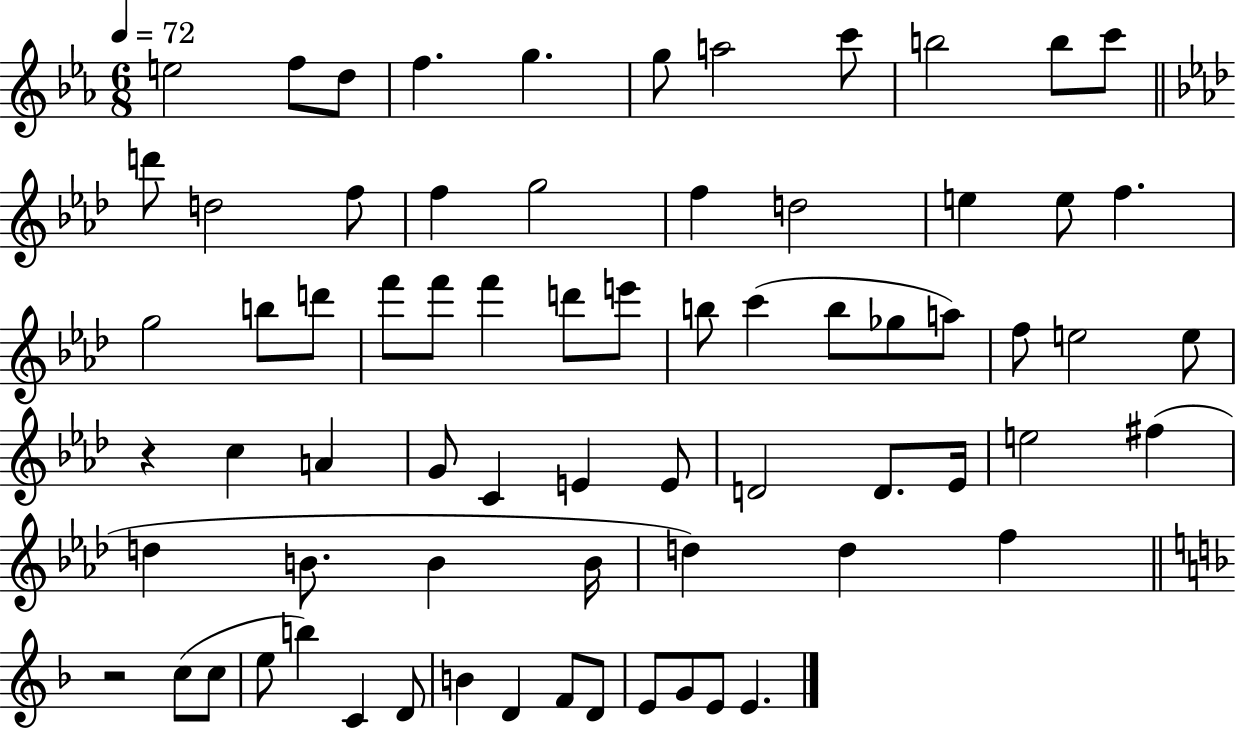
E5/h F5/e D5/e F5/q. G5/q. G5/e A5/h C6/e B5/h B5/e C6/e D6/e D5/h F5/e F5/q G5/h F5/q D5/h E5/q E5/e F5/q. G5/h B5/e D6/e F6/e F6/e F6/q D6/e E6/e B5/e C6/q B5/e Gb5/e A5/e F5/e E5/h E5/e R/q C5/q A4/q G4/e C4/q E4/q E4/e D4/h D4/e. Eb4/s E5/h F#5/q D5/q B4/e. B4/q B4/s D5/q D5/q F5/q R/h C5/e C5/e E5/e B5/q C4/q D4/e B4/q D4/q F4/e D4/e E4/e G4/e E4/e E4/q.